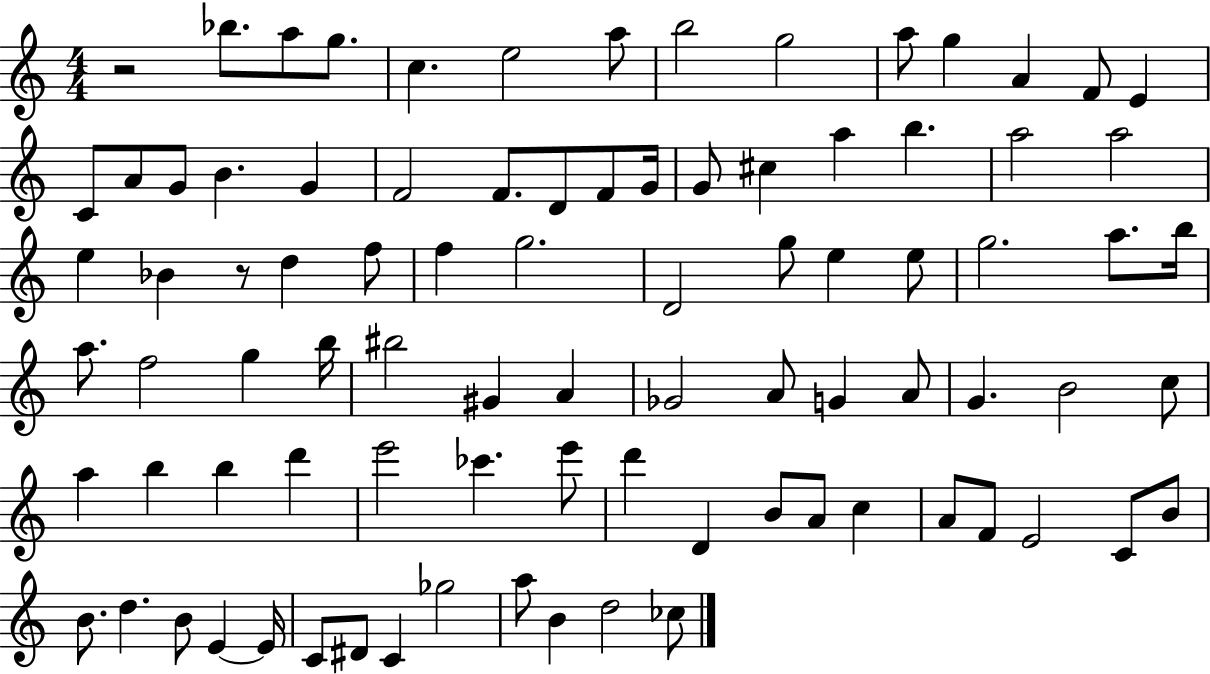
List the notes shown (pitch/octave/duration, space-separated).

R/h Bb5/e. A5/e G5/e. C5/q. E5/h A5/e B5/h G5/h A5/e G5/q A4/q F4/e E4/q C4/e A4/e G4/e B4/q. G4/q F4/h F4/e. D4/e F4/e G4/s G4/e C#5/q A5/q B5/q. A5/h A5/h E5/q Bb4/q R/e D5/q F5/e F5/q G5/h. D4/h G5/e E5/q E5/e G5/h. A5/e. B5/s A5/e. F5/h G5/q B5/s B#5/h G#4/q A4/q Gb4/h A4/e G4/q A4/e G4/q. B4/h C5/e A5/q B5/q B5/q D6/q E6/h Cb6/q. E6/e D6/q D4/q B4/e A4/e C5/q A4/e F4/e E4/h C4/e B4/e B4/e. D5/q. B4/e E4/q E4/s C4/e D#4/e C4/q Gb5/h A5/e B4/q D5/h Cb5/e